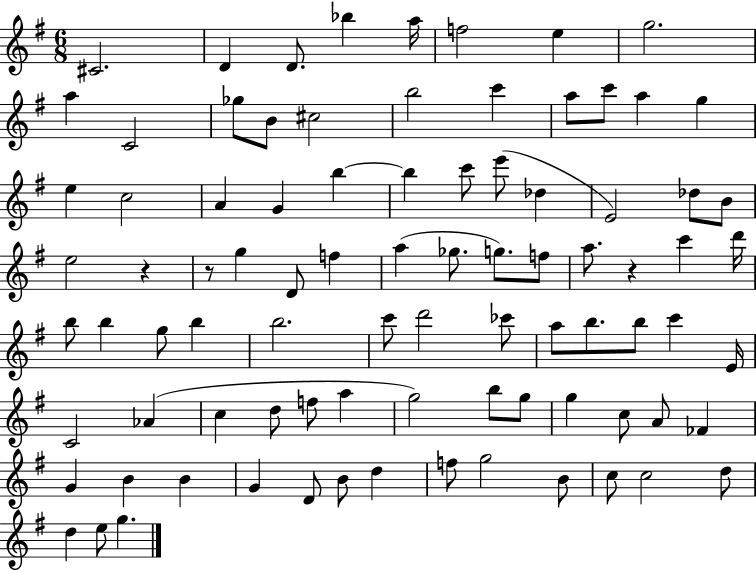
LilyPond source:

{
  \clef treble
  \numericTimeSignature
  \time 6/8
  \key g \major
  cis'2. | d'4 d'8. bes''4 a''16 | f''2 e''4 | g''2. | \break a''4 c'2 | ges''8 b'8 cis''2 | b''2 c'''4 | a''8 c'''8 a''4 g''4 | \break e''4 c''2 | a'4 g'4 b''4~ | b''4 c'''8 e'''8( des''4 | e'2) des''8 b'8 | \break e''2 r4 | r8 g''4 d'8 f''4 | a''4( ges''8. g''8.) f''8 | a''8. r4 c'''4 d'''16 | \break b''8 b''4 g''8 b''4 | b''2. | c'''8 d'''2 ces'''8 | a''8 b''8. b''8 c'''4 e'16 | \break c'2 aes'4( | c''4 d''8 f''8 a''4 | g''2) b''8 g''8 | g''4 c''8 a'8 fes'4 | \break g'4 b'4 b'4 | g'4 d'8 b'8 d''4 | f''8 g''2 b'8 | c''8 c''2 d''8 | \break d''4 e''8 g''4. | \bar "|."
}